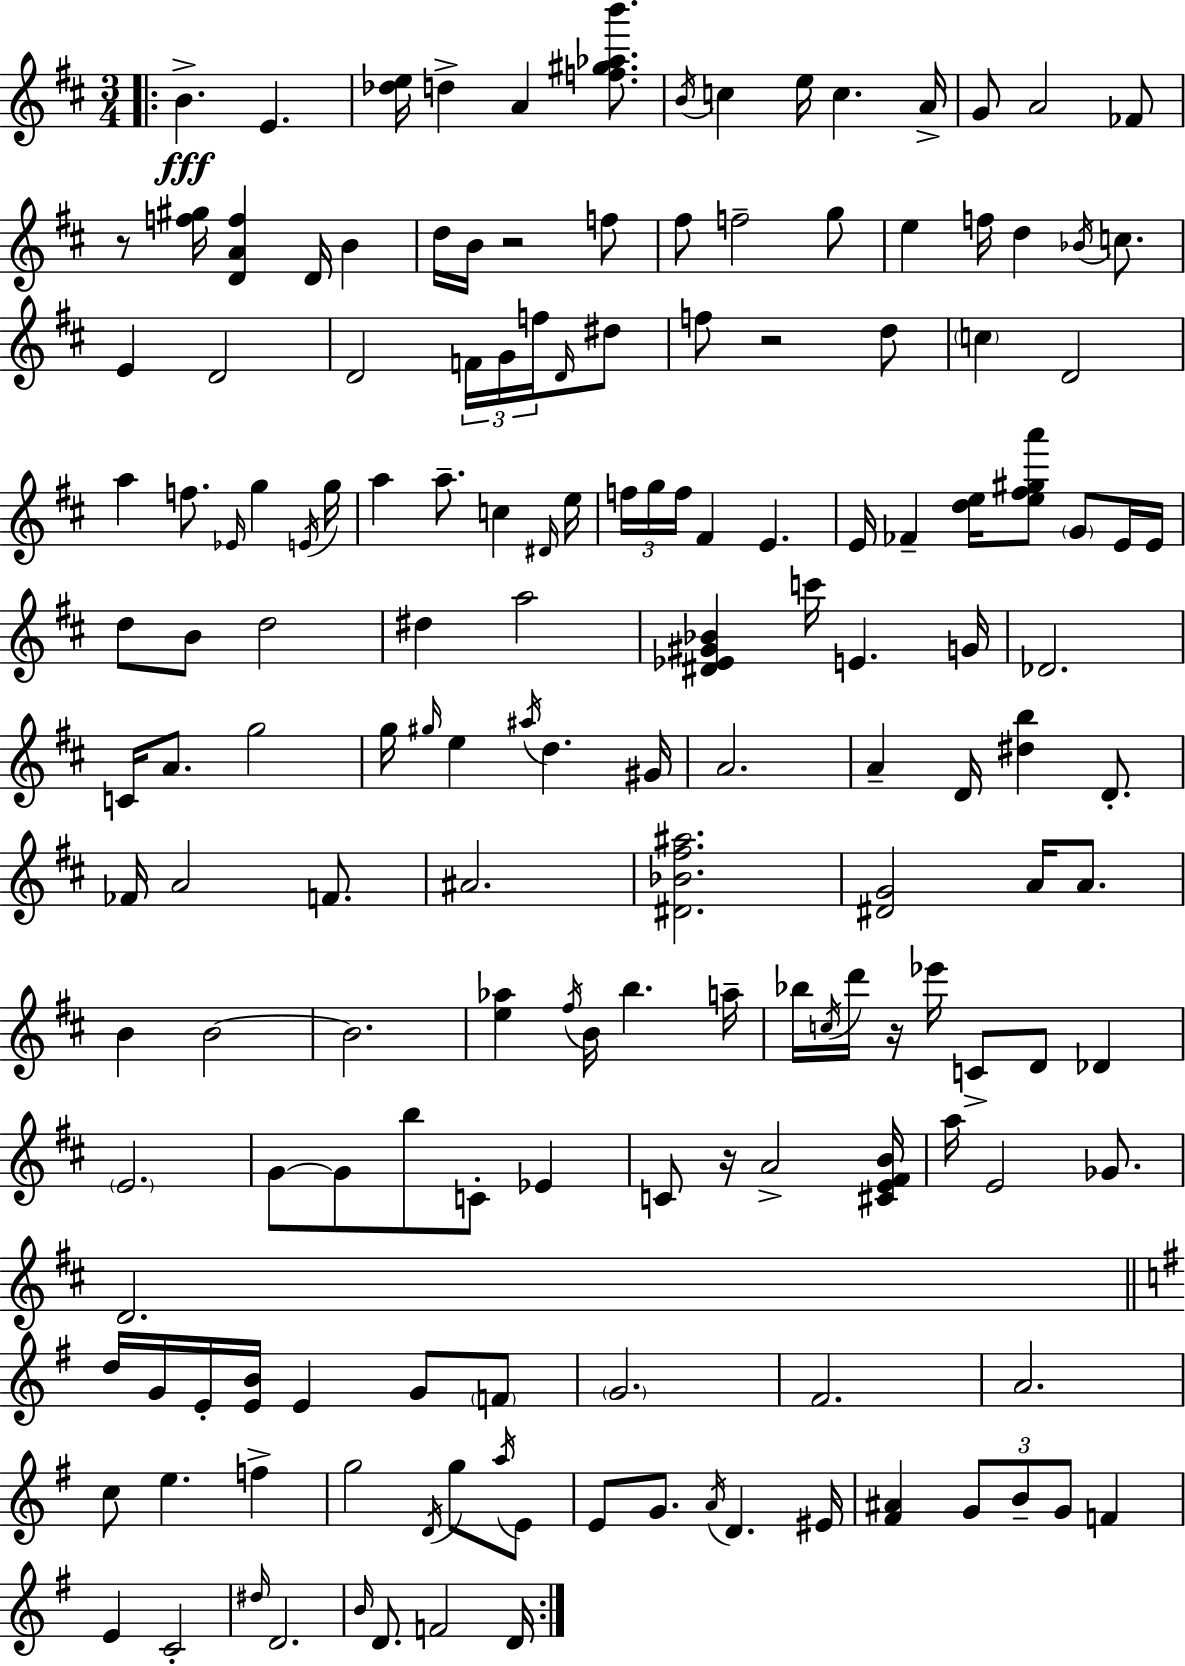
{
  \clef treble
  \numericTimeSignature
  \time 3/4
  \key d \major
  \repeat volta 2 { \bar ".|:" b'4.->\fff e'4. | <des'' e''>16 d''4-> a'4 <f'' gis'' aes'' b'''>8. | \acciaccatura { b'16 } c''4 e''16 c''4. a'16-> | g'8 a'2 fes'8 | \break r8 <f'' gis''>16 <d' a' f''>4 d'16 b'4 | d''16 b'16 r2 f''8 | fis''8 f''2-- g''8 | e''4 f''16 d''4 \acciaccatura { bes'16 } c''8. | \break e'4 d'2 | d'2 \tuplet 3/2 { f'16 g'16 f''16 } \grace { d'16 } dis''8 | f''8 r2 d''8 | \parenthesize c''4 d'2 | \break a''4 f''8. \grace { ees'16 } g''4 \acciaccatura { e'16 } g''16 | a''4 a''8.-- c''4 \grace { dis'16 } e''16 | \tuplet 3/2 { f''16 g''16 f''16 } fis'4 e'4. | e'16 fes'4-- <d'' e''>16 <e'' fis'' gis'' a'''>8 \parenthesize g'8 e'16 e'16 | \break d''8 b'8 d''2 | dis''4 a''2 | <dis' ees' gis' bes'>4 c'''16 e'4. g'16 | des'2. | \break c'16 a'8. g''2 | g''16 \grace { gis''16 } e''4 \acciaccatura { ais''16 } d''4. gis'16 | a'2. | a'4-- d'16 <dis'' b''>4 d'8.-. | \break fes'16 a'2 f'8. | ais'2. | <dis' bes' fis'' ais''>2. | <dis' g'>2 a'16 a'8. | \break b'4 b'2~ | b'2. | <e'' aes''>4 \acciaccatura { fis''16 } b'16 b''4. a''16-- | bes''16 \acciaccatura { c''16 } d'''16 r16 ees'''16 c'8-> d'8 des'4 | \break \parenthesize e'2. | g'8~ g'8 b''8 c'8-. ees'4 | c'8 r16 a'2-> <cis' e' fis' b'>16 | a''16 e'2 ges'8. | \break d'2. | \bar "||" \break \key g \major d''16 g'16 e'16-. <e' b'>16 e'4 g'8 \parenthesize f'8 | \parenthesize g'2. | fis'2. | a'2. | \break c''8 e''4. f''4-> | g''2 \acciaccatura { d'16 } g''8 \acciaccatura { a''16 } e'8 | e'8 g'8. \acciaccatura { a'16 } d'4. eis'16 | <fis' ais'>4 \tuplet 3/2 { g'8 b'8-- g'8 } f'4 | \break e'4 c'2-. | \grace { dis''16 } d'2. | \grace { b'16 } d'8. f'2 d'16 | }
}